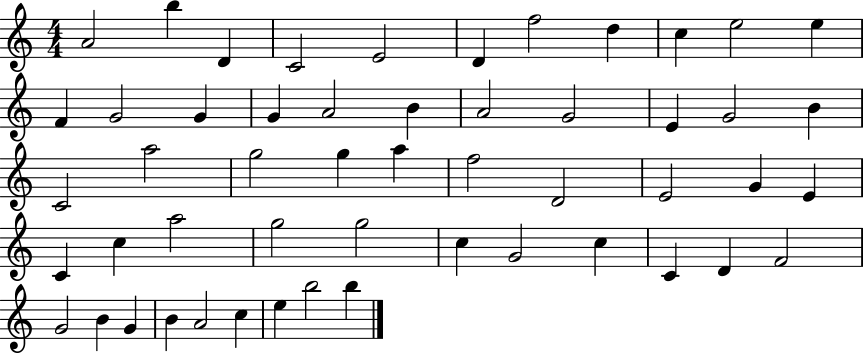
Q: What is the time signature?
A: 4/4